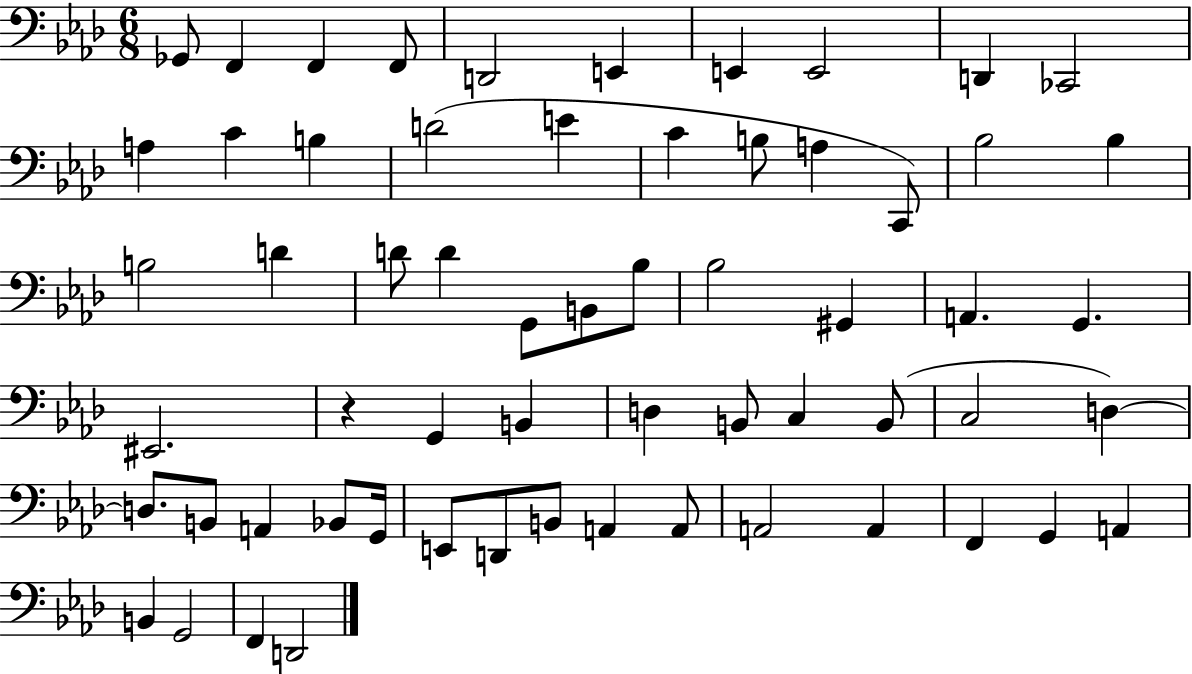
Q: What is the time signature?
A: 6/8